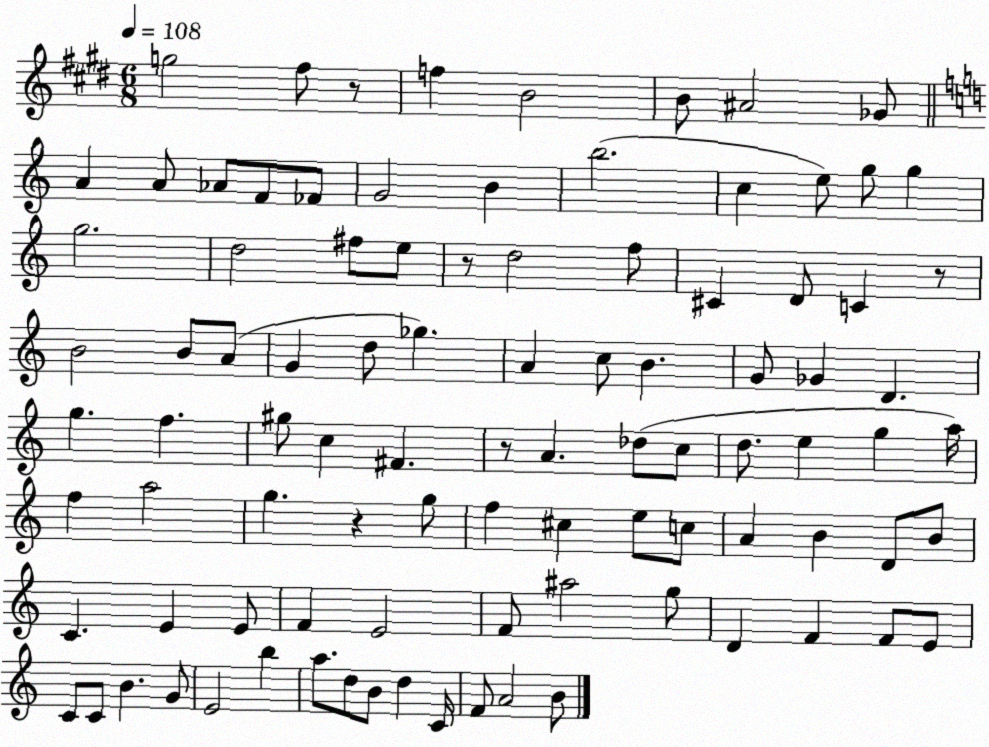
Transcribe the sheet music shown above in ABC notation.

X:1
T:
M:6/8
L:1/8
Q:1/4=108
K:E
=g4 f z | =f2 B4 | B ^A4 _G ||
K:Am
A2 A _A F _F | G4 B2 | (b6 | c2 e) g g2 |
g6 | d4 ^f e | z d4 f | ^C2 D =C2 z |
B4 B (A | G2 d _g3) | A2 c B3 | G _G2 D3 |
g3 f3 | ^g c2 ^F3 | z A3 (_d c | d3/2 e2 g2 a/2) |
f2 a4 | g3 z2 g | f2 ^c2 e =c | A2 B2 D B |
C3 E2 E | F2 E4 | F ^a4 g | D2 F2 F E |
C C B3 G | E4 b2 | a3/2 d B d2 C/2 | F A4 B |]